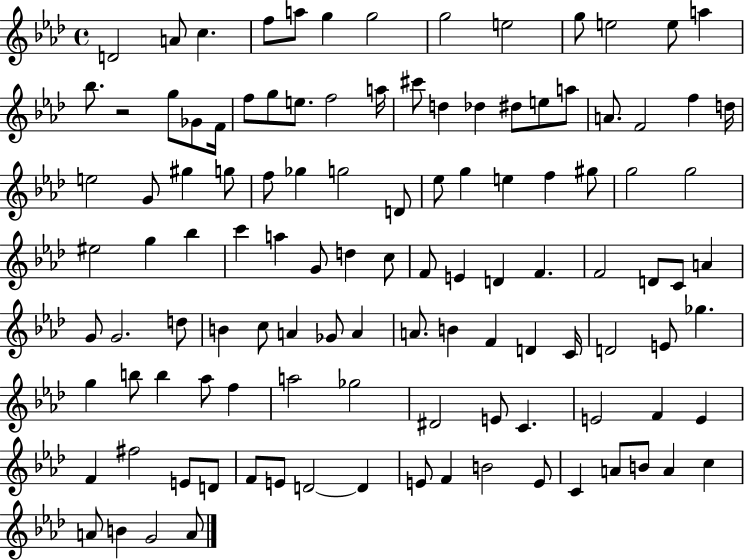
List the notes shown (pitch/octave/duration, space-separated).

D4/h A4/e C5/q. F5/e A5/e G5/q G5/h G5/h E5/h G5/e E5/h E5/e A5/q Bb5/e. R/h G5/e Gb4/e F4/s F5/e G5/e E5/e. F5/h A5/s C#6/e D5/q Db5/q D#5/e E5/e A5/e A4/e. F4/h F5/q D5/s E5/h G4/e G#5/q G5/e F5/e Gb5/q G5/h D4/e Eb5/e G5/q E5/q F5/q G#5/e G5/h G5/h E#5/h G5/q Bb5/q C6/q A5/q G4/e D5/q C5/e F4/e E4/q D4/q F4/q. F4/h D4/e C4/e A4/q G4/e G4/h. D5/e B4/q C5/e A4/q Gb4/e A4/q A4/e. B4/q F4/q D4/q C4/s D4/h E4/e Gb5/q. G5/q B5/e B5/q Ab5/e F5/q A5/h Gb5/h D#4/h E4/e C4/q. E4/h F4/q E4/q F4/q F#5/h E4/e D4/e F4/e E4/e D4/h D4/q E4/e F4/q B4/h E4/e C4/q A4/e B4/e A4/q C5/q A4/e B4/q G4/h A4/e